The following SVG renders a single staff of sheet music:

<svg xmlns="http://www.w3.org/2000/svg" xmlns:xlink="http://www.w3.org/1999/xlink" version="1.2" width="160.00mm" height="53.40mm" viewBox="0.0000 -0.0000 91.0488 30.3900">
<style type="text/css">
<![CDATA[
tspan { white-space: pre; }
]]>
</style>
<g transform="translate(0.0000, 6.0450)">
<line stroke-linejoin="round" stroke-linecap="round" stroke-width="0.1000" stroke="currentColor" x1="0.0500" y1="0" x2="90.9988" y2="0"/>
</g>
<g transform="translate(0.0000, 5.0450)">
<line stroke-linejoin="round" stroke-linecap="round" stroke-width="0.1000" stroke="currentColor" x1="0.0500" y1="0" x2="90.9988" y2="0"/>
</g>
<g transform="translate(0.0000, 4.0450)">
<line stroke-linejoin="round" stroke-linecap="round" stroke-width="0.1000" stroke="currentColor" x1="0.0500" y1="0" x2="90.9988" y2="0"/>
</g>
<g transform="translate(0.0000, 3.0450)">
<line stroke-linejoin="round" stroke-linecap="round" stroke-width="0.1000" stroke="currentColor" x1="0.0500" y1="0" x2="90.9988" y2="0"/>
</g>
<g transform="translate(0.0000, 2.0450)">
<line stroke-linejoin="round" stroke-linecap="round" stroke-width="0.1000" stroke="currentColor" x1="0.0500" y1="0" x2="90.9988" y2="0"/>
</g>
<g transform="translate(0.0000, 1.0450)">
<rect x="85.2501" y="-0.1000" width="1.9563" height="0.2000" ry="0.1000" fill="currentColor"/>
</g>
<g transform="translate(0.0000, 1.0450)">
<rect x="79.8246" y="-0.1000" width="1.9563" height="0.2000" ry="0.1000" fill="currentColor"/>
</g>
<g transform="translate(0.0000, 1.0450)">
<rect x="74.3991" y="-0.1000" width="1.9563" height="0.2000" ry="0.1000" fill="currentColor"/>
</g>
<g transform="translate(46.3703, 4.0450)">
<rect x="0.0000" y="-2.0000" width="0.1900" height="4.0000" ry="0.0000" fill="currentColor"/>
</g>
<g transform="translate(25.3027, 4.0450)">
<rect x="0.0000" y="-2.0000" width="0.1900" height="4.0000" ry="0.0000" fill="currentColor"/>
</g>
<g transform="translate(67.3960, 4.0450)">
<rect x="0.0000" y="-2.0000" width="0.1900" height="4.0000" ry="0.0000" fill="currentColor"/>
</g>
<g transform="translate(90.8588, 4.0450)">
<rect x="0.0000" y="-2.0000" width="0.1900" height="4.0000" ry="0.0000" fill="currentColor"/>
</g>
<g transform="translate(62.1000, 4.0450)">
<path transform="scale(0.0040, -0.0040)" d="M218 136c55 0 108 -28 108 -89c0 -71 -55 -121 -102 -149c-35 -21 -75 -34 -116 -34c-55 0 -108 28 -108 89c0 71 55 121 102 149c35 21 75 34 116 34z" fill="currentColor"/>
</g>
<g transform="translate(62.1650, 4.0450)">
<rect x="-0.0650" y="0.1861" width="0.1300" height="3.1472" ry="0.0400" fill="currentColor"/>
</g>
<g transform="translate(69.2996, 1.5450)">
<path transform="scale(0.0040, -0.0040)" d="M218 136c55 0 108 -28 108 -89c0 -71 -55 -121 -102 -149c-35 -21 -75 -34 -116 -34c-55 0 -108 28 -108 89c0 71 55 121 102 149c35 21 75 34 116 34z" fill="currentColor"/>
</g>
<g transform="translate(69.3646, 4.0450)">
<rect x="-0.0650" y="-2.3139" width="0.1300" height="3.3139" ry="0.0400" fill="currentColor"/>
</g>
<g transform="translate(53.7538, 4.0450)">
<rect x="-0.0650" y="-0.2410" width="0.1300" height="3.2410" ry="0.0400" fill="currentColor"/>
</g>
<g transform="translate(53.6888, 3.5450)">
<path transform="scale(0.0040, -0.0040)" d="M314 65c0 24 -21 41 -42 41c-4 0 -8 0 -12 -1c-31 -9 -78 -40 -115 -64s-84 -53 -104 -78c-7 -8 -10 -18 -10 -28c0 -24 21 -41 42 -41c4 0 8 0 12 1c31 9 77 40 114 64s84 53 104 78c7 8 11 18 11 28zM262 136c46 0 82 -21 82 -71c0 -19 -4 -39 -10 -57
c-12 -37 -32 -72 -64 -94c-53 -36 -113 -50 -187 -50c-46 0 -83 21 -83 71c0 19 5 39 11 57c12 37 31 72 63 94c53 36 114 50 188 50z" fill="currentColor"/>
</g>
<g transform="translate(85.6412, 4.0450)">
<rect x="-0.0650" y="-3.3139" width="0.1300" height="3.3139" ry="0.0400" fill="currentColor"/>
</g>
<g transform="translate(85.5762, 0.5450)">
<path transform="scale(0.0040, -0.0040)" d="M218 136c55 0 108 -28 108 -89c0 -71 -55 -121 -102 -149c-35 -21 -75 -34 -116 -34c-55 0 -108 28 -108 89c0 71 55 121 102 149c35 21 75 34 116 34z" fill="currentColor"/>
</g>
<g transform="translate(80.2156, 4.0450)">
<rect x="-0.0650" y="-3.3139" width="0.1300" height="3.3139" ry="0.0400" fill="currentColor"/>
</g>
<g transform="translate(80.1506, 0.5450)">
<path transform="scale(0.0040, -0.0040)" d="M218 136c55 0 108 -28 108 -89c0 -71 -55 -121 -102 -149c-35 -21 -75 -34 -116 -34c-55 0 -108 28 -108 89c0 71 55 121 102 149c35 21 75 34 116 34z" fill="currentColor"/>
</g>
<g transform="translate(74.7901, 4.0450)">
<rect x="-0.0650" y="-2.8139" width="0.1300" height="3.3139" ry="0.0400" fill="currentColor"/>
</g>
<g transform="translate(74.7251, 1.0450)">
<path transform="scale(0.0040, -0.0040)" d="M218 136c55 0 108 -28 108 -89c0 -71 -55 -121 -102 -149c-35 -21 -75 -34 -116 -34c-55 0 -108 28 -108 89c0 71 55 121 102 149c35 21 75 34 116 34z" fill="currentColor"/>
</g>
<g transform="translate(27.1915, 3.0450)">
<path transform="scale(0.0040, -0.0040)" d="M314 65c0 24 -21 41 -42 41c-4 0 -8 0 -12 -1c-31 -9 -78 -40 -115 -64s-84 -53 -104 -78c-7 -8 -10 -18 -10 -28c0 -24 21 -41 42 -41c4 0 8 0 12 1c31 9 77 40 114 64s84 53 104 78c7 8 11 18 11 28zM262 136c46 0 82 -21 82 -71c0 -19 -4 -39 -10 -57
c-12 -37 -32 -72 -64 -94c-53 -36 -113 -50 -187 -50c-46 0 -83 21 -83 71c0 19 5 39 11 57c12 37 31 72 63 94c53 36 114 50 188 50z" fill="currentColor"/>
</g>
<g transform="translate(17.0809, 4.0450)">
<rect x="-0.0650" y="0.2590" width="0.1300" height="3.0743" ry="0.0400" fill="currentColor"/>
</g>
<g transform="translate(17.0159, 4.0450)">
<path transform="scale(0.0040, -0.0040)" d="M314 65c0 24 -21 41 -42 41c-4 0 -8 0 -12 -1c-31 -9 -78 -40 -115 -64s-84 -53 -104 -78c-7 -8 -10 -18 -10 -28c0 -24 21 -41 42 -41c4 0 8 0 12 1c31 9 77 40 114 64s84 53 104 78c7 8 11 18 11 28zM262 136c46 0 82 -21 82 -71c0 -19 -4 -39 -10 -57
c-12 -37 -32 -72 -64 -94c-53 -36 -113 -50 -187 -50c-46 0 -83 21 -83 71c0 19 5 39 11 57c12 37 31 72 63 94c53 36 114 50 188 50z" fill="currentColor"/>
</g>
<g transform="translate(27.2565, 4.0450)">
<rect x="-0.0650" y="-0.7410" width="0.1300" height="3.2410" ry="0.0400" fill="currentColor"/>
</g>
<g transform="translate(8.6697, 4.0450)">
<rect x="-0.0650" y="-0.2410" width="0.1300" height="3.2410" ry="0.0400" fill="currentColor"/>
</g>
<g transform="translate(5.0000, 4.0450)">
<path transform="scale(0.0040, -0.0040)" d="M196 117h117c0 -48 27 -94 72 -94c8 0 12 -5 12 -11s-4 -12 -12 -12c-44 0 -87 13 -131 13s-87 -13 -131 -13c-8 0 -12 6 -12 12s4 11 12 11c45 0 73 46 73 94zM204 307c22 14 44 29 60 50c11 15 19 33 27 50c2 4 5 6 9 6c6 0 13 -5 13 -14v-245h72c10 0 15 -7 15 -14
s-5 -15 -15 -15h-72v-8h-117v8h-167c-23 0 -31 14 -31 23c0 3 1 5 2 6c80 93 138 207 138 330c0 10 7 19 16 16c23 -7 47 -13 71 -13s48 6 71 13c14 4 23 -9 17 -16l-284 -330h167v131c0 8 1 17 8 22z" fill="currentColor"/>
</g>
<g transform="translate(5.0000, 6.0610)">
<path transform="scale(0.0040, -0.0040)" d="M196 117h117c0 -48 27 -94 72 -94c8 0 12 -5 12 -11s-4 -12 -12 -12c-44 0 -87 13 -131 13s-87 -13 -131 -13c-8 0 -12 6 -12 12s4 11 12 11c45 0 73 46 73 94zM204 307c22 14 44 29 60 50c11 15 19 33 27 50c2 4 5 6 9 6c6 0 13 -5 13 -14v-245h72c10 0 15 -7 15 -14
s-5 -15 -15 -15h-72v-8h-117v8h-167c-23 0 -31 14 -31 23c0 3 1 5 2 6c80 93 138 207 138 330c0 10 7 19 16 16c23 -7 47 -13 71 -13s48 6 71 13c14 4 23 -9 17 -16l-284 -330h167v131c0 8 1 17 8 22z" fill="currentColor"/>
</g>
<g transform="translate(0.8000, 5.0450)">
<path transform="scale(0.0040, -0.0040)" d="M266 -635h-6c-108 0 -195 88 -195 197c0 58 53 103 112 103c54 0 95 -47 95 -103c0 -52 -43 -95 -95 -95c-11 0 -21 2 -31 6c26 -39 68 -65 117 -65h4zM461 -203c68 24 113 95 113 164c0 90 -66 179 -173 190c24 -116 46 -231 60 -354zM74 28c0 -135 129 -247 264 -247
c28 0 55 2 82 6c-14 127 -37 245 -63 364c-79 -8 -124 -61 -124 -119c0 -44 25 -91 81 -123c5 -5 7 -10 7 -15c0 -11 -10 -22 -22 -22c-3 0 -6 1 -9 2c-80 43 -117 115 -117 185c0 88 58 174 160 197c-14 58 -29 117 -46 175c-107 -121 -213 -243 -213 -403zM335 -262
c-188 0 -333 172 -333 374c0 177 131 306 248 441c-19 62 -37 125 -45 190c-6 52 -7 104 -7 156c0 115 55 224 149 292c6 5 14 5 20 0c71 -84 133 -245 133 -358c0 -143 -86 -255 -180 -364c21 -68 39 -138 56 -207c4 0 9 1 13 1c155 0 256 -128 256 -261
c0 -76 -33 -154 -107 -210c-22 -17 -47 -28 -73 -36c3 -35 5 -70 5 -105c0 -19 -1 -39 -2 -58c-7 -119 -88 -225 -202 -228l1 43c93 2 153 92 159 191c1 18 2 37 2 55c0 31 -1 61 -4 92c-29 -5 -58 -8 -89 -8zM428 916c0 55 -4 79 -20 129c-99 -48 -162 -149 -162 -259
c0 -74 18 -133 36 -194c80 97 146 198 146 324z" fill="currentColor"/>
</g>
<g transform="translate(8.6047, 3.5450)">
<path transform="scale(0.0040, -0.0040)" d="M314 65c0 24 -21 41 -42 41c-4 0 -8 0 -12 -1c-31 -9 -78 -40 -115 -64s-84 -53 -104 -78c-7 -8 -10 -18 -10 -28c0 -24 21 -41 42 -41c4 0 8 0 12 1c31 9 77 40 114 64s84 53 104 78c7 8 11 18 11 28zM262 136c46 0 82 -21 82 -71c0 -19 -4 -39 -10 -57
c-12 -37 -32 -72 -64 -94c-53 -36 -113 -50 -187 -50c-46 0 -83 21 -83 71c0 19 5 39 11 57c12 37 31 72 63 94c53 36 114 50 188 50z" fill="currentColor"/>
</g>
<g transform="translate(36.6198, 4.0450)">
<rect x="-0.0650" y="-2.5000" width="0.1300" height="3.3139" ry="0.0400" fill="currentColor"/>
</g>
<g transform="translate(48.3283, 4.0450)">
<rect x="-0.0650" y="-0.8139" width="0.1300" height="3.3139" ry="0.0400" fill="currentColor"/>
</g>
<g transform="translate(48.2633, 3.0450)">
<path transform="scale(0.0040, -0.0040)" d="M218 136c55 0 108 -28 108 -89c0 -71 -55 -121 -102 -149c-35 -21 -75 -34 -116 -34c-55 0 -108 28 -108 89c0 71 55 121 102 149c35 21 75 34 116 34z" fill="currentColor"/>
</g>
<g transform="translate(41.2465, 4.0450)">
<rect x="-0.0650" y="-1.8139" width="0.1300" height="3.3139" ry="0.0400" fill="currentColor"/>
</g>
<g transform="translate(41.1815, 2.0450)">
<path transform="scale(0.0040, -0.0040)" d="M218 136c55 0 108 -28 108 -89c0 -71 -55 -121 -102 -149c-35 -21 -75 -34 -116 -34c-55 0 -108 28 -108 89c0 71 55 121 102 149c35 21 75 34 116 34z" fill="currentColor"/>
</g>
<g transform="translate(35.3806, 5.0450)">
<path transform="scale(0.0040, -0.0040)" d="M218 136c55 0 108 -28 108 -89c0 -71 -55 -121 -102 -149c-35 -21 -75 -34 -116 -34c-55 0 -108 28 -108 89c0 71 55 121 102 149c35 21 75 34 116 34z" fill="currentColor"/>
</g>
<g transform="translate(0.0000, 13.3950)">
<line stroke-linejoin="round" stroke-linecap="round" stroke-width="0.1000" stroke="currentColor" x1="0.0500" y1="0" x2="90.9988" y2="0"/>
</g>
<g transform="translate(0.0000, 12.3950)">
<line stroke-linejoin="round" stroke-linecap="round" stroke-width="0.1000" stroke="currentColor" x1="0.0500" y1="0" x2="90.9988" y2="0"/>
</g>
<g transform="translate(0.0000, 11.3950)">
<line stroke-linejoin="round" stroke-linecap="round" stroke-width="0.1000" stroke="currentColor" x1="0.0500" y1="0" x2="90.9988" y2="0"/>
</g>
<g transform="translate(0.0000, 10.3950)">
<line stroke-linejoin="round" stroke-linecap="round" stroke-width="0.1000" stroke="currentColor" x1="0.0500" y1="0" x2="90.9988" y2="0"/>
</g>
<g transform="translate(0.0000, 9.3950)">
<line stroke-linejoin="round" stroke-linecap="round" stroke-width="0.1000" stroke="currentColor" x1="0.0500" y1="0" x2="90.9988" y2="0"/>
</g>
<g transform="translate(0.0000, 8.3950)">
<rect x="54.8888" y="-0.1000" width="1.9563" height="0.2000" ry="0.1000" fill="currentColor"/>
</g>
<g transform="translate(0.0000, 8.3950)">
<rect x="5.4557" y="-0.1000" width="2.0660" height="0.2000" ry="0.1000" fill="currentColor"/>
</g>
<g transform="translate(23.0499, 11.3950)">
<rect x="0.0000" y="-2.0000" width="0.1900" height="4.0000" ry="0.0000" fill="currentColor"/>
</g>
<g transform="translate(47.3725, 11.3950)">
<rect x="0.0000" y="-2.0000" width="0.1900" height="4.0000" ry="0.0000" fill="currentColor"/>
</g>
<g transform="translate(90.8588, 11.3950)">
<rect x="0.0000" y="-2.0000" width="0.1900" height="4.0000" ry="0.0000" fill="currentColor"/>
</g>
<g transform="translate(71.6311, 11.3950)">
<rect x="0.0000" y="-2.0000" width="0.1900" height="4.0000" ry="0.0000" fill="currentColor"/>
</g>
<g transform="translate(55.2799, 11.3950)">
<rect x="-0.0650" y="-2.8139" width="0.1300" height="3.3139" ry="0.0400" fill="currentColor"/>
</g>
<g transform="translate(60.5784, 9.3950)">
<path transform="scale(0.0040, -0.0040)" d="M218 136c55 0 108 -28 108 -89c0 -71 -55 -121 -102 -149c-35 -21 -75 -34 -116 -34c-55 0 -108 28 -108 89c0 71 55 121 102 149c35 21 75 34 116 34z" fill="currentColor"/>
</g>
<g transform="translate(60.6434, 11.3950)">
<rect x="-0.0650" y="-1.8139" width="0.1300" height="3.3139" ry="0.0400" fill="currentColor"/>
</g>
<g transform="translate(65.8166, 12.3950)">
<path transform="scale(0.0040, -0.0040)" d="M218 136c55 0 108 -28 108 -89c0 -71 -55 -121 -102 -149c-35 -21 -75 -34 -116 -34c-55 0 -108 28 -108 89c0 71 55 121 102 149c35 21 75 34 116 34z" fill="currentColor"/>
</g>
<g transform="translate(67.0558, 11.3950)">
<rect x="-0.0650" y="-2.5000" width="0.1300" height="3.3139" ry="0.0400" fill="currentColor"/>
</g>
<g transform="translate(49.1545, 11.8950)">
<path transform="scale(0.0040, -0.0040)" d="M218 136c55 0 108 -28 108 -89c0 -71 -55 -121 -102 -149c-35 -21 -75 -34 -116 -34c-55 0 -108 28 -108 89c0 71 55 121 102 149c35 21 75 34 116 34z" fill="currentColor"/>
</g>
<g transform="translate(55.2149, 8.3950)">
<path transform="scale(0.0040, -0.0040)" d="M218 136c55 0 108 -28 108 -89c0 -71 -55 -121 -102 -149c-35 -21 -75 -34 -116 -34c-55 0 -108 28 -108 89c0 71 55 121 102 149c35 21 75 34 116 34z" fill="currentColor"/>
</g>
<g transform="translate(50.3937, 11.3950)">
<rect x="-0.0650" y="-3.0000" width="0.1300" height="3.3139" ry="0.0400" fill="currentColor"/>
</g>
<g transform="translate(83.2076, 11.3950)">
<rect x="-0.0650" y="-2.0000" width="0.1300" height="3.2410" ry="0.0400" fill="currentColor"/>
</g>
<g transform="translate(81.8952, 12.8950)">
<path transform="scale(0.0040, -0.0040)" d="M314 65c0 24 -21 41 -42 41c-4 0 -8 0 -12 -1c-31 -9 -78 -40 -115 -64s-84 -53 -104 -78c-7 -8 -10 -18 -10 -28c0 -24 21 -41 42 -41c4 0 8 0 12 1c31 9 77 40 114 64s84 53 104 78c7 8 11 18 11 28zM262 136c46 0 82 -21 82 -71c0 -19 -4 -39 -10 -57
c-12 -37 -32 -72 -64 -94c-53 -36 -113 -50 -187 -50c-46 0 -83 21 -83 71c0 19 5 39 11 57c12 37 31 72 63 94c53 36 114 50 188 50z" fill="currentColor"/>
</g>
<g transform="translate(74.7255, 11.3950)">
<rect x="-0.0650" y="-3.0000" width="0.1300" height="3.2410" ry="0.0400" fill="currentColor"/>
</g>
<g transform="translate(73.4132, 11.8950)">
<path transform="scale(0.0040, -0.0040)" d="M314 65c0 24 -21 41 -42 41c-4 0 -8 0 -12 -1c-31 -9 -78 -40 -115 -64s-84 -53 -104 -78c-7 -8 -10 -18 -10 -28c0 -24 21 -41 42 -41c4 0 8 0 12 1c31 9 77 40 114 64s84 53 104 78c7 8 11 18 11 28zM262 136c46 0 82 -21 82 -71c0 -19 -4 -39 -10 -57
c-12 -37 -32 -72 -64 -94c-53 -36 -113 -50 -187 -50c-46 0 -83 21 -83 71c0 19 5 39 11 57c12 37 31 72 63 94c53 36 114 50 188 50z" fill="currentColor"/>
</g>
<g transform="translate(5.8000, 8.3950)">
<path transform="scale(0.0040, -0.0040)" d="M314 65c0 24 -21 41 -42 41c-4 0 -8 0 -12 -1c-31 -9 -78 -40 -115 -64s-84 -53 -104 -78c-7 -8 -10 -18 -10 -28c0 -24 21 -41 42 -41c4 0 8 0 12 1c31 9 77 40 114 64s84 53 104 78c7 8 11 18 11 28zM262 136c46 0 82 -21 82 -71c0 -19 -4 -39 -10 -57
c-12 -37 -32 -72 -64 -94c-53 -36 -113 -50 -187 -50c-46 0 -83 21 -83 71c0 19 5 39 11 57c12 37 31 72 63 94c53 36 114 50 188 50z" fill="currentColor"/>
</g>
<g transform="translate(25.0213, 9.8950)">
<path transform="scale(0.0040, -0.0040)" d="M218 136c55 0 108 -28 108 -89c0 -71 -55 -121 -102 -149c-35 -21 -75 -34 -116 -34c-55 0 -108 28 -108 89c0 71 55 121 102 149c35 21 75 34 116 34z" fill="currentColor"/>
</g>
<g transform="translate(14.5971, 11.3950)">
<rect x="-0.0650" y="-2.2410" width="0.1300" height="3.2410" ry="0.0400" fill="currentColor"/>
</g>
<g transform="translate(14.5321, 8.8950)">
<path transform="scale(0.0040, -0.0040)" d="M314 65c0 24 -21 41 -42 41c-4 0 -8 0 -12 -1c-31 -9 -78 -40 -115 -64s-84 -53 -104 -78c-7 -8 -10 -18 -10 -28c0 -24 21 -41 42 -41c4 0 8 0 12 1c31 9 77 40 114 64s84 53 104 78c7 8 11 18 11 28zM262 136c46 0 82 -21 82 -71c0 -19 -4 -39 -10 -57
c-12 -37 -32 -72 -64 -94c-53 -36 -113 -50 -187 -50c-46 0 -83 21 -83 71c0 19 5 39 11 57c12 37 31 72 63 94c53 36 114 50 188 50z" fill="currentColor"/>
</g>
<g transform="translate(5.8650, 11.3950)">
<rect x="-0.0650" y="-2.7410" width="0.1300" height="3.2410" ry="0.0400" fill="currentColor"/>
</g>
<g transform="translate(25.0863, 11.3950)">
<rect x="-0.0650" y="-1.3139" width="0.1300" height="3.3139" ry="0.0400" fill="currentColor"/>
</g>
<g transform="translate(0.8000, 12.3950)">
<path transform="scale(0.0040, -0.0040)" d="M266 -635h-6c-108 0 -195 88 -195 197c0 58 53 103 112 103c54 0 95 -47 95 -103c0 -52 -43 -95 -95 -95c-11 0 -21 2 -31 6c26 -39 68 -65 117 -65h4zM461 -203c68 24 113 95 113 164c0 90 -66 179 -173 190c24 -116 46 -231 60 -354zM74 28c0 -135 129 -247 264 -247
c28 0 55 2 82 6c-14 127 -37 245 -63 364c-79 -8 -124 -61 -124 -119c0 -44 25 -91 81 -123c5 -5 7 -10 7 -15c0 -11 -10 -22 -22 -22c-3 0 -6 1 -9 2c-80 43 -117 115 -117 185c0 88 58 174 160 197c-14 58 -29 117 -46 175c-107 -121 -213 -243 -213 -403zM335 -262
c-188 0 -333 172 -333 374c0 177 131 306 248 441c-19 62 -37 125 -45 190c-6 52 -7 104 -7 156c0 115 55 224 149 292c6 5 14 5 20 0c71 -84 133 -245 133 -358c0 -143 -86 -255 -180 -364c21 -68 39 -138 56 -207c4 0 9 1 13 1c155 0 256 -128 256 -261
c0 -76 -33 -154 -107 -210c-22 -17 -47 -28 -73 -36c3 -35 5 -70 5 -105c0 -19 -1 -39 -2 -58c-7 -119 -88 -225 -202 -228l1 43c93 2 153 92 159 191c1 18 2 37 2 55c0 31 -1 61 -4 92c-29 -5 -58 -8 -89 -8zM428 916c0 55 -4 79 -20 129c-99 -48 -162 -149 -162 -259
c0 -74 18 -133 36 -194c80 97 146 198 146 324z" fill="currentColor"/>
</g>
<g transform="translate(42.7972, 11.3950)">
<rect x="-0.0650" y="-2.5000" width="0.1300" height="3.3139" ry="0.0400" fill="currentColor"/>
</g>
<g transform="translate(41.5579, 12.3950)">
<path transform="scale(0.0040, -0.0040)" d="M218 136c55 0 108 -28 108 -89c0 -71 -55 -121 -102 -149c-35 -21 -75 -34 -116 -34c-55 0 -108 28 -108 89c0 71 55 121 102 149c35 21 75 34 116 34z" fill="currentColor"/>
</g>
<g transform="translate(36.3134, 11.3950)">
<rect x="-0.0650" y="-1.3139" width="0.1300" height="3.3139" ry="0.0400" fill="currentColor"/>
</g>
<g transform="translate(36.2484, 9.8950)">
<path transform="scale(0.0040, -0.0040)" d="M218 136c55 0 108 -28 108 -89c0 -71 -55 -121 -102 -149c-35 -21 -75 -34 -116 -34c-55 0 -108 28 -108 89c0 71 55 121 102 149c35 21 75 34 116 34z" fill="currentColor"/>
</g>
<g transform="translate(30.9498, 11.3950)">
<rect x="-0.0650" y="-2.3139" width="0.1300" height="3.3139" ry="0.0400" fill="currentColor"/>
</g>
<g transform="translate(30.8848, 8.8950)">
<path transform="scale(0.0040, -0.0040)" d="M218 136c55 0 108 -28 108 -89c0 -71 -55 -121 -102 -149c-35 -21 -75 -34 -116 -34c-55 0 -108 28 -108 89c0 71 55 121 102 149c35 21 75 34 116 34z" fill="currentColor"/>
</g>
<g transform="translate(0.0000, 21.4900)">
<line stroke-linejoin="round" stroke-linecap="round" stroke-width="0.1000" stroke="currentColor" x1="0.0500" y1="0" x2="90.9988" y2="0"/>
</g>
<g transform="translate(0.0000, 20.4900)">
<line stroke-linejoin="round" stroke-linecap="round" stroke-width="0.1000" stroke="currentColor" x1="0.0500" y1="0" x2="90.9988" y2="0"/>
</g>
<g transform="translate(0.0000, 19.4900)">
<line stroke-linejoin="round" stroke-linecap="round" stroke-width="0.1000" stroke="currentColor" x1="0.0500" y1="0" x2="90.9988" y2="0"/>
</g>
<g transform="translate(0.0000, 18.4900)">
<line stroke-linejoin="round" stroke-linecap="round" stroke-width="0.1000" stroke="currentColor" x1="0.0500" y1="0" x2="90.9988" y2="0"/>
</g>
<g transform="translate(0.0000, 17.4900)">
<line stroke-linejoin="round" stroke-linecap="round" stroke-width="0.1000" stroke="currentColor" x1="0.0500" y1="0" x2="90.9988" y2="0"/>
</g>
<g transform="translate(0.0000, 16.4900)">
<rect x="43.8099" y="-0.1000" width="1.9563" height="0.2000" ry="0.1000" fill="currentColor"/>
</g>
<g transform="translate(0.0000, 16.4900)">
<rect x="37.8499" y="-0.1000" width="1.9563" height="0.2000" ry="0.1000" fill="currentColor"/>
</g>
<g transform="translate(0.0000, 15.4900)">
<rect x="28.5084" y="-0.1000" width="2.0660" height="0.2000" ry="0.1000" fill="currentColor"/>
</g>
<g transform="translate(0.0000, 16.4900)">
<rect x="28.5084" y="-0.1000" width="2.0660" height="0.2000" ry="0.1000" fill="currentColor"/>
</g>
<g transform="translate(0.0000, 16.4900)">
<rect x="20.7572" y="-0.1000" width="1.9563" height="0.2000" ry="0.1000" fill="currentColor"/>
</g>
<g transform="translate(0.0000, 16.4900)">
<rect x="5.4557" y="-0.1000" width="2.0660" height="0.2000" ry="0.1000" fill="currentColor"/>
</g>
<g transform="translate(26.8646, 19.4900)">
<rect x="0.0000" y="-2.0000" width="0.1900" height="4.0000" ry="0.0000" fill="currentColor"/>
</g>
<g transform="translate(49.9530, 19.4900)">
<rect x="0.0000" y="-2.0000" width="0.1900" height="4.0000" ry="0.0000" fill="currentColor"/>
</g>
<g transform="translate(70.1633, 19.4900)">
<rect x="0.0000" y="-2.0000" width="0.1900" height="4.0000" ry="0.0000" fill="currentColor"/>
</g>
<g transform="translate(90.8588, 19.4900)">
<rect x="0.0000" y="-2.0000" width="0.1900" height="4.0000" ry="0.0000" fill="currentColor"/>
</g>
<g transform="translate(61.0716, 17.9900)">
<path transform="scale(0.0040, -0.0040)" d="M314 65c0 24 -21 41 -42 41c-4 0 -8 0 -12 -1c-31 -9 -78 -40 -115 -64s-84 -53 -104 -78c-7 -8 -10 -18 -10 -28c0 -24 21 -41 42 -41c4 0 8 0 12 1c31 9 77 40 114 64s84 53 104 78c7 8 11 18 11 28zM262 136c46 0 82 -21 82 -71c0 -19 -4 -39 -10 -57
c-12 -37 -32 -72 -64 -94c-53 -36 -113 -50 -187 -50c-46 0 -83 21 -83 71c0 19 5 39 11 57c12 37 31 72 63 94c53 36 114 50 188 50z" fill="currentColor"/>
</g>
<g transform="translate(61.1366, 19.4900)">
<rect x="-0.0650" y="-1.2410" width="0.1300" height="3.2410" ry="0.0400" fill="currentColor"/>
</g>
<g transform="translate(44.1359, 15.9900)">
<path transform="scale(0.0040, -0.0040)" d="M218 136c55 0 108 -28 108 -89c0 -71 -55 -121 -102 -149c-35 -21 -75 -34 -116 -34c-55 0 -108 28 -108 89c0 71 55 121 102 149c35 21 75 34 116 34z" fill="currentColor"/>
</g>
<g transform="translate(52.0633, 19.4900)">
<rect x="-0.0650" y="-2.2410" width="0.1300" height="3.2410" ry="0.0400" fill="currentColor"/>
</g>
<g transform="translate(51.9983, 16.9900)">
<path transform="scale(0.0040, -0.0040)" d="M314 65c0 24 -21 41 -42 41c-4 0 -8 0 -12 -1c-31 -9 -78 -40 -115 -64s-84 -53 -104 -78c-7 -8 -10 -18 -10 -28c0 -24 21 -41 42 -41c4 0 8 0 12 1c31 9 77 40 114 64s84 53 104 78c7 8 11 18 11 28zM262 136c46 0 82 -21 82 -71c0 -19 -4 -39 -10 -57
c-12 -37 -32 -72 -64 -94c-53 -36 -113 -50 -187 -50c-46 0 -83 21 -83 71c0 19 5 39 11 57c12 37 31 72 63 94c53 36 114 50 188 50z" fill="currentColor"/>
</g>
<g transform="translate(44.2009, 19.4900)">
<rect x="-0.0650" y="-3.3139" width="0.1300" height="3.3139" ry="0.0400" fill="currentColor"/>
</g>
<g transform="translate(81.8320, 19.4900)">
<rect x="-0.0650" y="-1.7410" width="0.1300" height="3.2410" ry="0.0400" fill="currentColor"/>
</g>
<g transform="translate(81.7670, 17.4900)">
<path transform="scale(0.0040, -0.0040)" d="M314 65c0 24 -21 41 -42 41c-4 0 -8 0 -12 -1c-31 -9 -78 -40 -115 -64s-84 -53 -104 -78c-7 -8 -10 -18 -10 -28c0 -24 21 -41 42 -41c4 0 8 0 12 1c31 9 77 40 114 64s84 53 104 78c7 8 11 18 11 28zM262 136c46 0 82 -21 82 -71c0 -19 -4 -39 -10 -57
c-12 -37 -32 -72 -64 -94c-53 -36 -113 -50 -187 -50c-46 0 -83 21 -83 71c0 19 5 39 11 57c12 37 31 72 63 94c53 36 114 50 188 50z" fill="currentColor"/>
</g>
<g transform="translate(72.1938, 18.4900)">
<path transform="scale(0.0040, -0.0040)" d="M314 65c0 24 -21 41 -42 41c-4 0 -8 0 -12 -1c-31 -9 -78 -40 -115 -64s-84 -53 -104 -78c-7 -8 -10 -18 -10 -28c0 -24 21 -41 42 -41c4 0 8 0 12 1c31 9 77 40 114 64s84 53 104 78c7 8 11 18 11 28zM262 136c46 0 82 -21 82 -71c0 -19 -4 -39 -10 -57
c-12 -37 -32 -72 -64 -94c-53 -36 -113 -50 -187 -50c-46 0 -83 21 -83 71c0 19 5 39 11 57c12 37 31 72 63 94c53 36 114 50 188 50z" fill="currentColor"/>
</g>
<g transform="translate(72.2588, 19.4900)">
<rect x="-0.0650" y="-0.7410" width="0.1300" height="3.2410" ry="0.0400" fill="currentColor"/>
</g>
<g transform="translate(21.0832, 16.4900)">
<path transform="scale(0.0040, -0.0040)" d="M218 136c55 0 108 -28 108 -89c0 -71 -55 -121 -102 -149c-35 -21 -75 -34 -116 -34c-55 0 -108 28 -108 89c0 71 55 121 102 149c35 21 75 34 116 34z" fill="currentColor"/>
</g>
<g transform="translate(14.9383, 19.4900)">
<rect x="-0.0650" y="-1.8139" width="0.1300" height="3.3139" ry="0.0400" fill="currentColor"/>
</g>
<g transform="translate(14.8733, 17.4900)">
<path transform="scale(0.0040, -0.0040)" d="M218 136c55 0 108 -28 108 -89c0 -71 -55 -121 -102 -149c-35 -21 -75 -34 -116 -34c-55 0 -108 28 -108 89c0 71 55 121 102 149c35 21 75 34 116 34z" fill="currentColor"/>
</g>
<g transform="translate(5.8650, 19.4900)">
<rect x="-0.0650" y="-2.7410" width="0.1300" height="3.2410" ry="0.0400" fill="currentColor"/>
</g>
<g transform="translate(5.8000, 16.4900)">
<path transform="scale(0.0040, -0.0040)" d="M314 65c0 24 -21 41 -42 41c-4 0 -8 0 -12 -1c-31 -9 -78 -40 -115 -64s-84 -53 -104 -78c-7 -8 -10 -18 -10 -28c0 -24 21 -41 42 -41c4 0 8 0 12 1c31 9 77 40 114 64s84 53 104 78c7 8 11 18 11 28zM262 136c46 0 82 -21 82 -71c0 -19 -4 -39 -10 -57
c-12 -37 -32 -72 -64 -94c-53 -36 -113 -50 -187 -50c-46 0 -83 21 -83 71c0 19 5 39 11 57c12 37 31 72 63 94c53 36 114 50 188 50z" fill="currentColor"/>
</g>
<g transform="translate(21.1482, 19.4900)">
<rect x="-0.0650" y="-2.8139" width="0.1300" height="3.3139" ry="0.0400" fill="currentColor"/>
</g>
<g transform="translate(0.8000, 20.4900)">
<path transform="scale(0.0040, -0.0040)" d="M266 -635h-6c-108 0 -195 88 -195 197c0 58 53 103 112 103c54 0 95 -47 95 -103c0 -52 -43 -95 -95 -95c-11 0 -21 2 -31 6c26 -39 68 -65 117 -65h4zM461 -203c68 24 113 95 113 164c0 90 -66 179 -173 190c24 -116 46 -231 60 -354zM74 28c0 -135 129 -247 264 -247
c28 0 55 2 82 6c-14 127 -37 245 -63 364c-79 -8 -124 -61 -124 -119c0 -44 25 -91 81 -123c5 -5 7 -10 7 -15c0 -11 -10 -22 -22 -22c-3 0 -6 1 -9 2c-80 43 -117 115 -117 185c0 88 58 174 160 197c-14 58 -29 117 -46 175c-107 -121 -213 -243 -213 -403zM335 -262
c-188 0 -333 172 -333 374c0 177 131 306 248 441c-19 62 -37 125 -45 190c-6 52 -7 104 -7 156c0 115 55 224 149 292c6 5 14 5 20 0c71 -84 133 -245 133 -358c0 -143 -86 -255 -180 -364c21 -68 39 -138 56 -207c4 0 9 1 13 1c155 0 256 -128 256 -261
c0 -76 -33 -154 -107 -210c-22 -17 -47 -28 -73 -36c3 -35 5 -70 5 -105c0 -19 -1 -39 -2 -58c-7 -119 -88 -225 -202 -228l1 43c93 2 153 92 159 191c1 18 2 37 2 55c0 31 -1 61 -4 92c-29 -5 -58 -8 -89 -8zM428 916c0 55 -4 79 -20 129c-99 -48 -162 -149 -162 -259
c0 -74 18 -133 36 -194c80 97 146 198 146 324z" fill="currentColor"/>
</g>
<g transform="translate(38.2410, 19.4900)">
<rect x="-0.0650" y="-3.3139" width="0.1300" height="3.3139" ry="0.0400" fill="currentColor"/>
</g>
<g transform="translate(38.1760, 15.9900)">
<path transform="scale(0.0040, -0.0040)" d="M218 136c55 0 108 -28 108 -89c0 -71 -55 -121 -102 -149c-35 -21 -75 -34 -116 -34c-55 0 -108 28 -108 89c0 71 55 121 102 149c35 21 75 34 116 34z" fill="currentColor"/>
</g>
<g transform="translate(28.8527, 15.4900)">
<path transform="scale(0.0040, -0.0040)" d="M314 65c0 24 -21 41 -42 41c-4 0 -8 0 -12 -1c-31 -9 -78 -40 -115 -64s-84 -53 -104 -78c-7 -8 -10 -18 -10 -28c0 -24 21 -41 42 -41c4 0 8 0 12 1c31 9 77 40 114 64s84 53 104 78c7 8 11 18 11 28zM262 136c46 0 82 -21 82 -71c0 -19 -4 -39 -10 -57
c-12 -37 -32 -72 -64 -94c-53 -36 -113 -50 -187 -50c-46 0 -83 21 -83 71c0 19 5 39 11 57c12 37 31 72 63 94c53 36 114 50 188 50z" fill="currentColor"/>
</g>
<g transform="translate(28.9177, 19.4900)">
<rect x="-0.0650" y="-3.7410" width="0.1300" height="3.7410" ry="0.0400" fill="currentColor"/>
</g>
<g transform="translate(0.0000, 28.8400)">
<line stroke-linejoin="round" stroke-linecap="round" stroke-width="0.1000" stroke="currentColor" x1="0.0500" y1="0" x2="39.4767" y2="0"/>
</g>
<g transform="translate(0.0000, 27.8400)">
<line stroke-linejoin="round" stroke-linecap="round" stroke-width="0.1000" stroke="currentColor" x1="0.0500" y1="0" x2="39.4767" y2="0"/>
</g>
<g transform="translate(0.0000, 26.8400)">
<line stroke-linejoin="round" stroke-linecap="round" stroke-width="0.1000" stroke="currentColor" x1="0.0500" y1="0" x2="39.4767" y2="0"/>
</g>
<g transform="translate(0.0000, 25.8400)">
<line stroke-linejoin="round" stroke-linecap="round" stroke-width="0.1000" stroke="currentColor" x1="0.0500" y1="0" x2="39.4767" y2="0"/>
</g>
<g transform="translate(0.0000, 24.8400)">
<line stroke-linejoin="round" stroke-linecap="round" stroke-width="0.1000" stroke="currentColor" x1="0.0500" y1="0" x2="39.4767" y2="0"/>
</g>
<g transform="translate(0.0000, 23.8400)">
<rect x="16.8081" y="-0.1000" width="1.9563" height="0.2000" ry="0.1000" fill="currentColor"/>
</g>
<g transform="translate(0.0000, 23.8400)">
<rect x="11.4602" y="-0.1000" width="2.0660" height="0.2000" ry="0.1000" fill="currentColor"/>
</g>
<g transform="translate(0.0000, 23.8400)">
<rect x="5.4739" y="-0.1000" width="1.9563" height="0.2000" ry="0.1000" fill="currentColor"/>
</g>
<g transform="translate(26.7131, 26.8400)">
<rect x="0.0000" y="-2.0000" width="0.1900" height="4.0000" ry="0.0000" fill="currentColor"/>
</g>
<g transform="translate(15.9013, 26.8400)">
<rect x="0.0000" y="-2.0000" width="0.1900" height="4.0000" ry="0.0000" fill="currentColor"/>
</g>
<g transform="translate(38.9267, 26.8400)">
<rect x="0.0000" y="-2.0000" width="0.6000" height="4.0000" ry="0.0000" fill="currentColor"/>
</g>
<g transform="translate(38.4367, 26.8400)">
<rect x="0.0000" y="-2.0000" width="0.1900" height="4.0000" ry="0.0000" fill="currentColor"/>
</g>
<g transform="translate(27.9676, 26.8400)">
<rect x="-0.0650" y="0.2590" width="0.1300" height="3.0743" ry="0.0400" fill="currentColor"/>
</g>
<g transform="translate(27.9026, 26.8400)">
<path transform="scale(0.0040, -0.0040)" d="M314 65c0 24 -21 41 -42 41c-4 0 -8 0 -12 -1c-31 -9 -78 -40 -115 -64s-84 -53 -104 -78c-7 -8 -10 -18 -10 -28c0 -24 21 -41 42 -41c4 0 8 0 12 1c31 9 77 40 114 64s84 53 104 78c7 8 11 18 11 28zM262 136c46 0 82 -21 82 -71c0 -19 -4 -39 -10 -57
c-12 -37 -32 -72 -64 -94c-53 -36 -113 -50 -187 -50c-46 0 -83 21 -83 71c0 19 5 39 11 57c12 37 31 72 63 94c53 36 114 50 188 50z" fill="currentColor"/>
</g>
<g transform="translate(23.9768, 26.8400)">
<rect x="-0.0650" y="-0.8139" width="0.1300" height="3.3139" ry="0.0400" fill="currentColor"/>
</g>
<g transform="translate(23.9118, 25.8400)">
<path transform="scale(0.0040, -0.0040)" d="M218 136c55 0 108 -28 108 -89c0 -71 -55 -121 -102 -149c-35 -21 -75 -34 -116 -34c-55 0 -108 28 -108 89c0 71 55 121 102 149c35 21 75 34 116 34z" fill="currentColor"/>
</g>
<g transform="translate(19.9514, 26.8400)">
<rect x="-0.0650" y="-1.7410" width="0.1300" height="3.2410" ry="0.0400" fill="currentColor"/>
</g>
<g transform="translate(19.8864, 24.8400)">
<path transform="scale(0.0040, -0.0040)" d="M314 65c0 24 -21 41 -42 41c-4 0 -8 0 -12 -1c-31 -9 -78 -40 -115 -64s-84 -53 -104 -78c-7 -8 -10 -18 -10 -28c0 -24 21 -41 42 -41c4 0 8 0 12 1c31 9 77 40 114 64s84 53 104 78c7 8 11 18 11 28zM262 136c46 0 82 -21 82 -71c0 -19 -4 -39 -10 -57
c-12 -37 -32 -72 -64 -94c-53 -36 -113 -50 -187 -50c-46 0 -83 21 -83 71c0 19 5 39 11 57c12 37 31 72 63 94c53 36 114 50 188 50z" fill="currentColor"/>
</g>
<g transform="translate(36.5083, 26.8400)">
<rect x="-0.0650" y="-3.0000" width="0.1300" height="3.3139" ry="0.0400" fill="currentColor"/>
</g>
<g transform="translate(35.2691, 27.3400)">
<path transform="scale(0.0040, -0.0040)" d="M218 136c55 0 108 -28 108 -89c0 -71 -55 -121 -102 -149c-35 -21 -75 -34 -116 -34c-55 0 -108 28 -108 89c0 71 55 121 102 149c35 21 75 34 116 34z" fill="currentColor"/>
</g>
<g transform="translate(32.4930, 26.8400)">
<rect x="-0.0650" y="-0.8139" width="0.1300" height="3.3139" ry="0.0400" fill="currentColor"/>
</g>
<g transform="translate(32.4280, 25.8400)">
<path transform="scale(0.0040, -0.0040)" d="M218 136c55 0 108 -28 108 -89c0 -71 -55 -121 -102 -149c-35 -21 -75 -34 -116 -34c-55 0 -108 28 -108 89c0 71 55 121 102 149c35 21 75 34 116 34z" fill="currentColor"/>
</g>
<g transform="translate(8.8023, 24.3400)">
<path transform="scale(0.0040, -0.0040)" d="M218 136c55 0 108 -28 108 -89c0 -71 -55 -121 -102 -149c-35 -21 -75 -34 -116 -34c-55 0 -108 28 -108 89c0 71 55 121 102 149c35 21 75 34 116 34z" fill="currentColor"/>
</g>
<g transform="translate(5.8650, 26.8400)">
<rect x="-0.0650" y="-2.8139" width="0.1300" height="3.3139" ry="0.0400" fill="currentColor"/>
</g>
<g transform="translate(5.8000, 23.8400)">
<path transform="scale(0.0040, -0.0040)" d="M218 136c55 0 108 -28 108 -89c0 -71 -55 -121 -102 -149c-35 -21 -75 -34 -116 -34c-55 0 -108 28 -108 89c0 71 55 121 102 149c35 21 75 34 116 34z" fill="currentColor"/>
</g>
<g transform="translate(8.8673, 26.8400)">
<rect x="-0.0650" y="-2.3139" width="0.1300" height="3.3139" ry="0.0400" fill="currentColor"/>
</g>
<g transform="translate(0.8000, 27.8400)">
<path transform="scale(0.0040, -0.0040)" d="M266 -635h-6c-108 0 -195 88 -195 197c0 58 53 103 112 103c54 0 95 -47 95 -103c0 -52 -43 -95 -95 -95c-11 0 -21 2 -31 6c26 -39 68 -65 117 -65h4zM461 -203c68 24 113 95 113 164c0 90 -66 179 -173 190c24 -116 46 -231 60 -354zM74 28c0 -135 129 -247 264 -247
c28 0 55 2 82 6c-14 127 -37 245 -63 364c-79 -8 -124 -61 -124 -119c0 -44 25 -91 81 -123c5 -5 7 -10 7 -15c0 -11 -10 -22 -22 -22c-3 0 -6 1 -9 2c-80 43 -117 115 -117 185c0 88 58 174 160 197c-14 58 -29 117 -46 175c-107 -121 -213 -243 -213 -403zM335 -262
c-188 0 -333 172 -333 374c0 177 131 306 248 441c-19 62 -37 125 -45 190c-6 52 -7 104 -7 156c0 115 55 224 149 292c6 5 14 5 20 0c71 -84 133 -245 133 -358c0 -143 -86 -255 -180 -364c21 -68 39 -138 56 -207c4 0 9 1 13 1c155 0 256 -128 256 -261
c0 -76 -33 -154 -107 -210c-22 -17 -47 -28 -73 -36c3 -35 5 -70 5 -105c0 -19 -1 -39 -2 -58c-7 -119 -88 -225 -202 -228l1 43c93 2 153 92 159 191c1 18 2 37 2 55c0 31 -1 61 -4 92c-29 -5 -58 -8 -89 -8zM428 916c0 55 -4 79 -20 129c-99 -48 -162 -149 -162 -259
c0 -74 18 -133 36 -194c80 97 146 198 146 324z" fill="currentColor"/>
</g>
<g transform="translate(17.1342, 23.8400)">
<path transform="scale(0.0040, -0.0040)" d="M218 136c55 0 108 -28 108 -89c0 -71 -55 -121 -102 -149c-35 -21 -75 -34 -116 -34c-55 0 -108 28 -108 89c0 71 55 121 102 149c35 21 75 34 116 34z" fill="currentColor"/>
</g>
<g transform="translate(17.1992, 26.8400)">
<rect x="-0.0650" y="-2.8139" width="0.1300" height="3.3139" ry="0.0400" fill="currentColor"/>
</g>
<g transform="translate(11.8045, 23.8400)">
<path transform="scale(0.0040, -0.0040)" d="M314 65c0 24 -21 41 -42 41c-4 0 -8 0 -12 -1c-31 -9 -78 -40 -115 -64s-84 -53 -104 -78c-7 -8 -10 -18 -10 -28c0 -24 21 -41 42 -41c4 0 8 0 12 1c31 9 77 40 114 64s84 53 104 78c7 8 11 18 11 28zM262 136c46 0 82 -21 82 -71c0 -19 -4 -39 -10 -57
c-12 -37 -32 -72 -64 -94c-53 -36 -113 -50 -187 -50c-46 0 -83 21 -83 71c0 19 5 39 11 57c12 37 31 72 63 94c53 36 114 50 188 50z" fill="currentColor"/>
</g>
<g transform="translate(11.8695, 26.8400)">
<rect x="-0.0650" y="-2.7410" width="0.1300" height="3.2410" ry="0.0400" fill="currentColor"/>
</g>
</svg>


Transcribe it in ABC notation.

X:1
T:
M:4/4
L:1/8
K:C
c4 B4 | d4 G2 f2 | d2 c4 B2 | g2 a2 b2 b2 |
a4 g4 | e2 g2 e2 G2 | A2 a2 f2 G2 | A4 F4 |
a4 f2 a2 | c'4 b2 b2 | g4 e4 | d4 f4 |
a2 g2 a4 | a2 f4 d2 | B4 d2 A2 |]